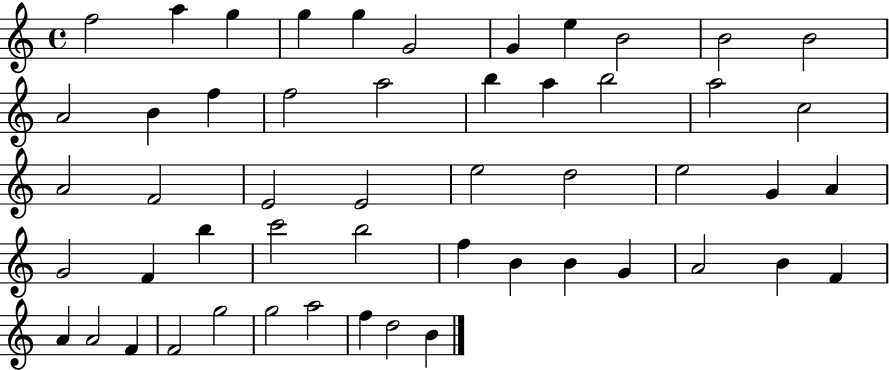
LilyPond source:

{
  \clef treble
  \time 4/4
  \defaultTimeSignature
  \key c \major
  f''2 a''4 g''4 | g''4 g''4 g'2 | g'4 e''4 b'2 | b'2 b'2 | \break a'2 b'4 f''4 | f''2 a''2 | b''4 a''4 b''2 | a''2 c''2 | \break a'2 f'2 | e'2 e'2 | e''2 d''2 | e''2 g'4 a'4 | \break g'2 f'4 b''4 | c'''2 b''2 | f''4 b'4 b'4 g'4 | a'2 b'4 f'4 | \break a'4 a'2 f'4 | f'2 g''2 | g''2 a''2 | f''4 d''2 b'4 | \break \bar "|."
}